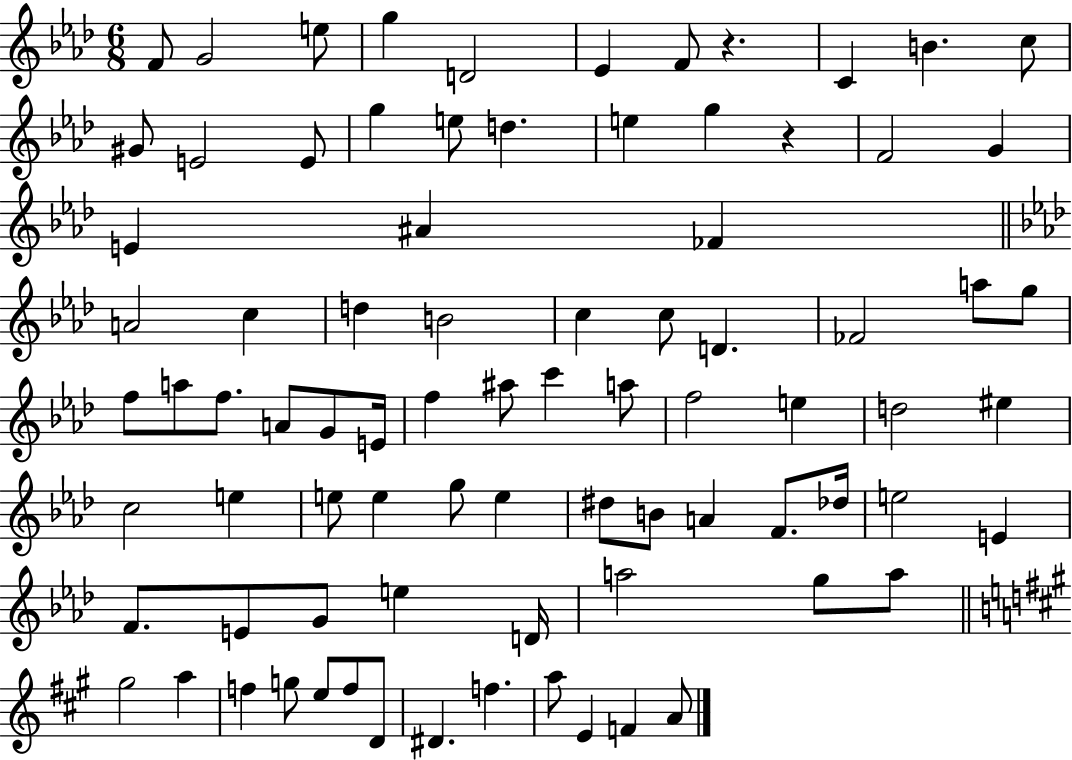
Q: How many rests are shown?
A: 2